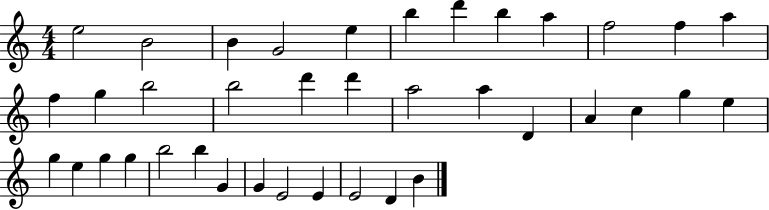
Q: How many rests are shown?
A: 0